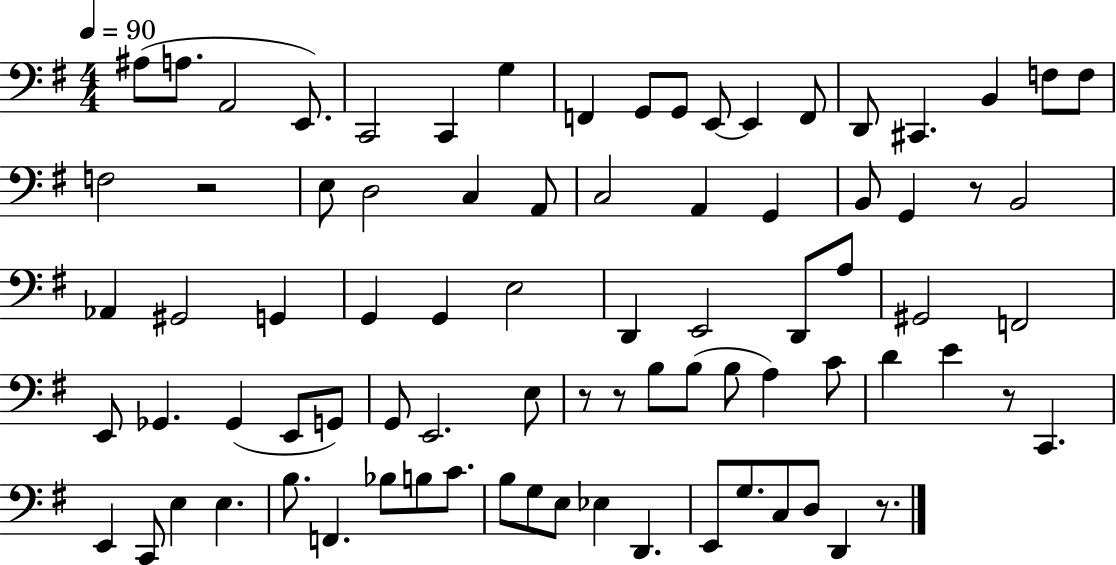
{
  \clef bass
  \numericTimeSignature
  \time 4/4
  \key g \major
  \tempo 4 = 90
  ais8( a8. a,2 e,8.) | c,2 c,4 g4 | f,4 g,8 g,8 e,8~ e,4 f,8 | d,8 cis,4. b,4 f8 f8 | \break f2 r2 | e8 d2 c4 a,8 | c2 a,4 g,4 | b,8 g,4 r8 b,2 | \break aes,4 gis,2 g,4 | g,4 g,4 e2 | d,4 e,2 d,8 a8 | gis,2 f,2 | \break e,8 ges,4. ges,4( e,8 g,8) | g,8 e,2. e8 | r8 r8 b8 b8( b8 a4) c'8 | d'4 e'4 r8 c,4. | \break e,4 c,8 e4 e4. | b8. f,4. bes8 b8 c'8. | b8 g8 e8 ees4 d,4. | e,8 g8. c8 d8 d,4 r8. | \break \bar "|."
}